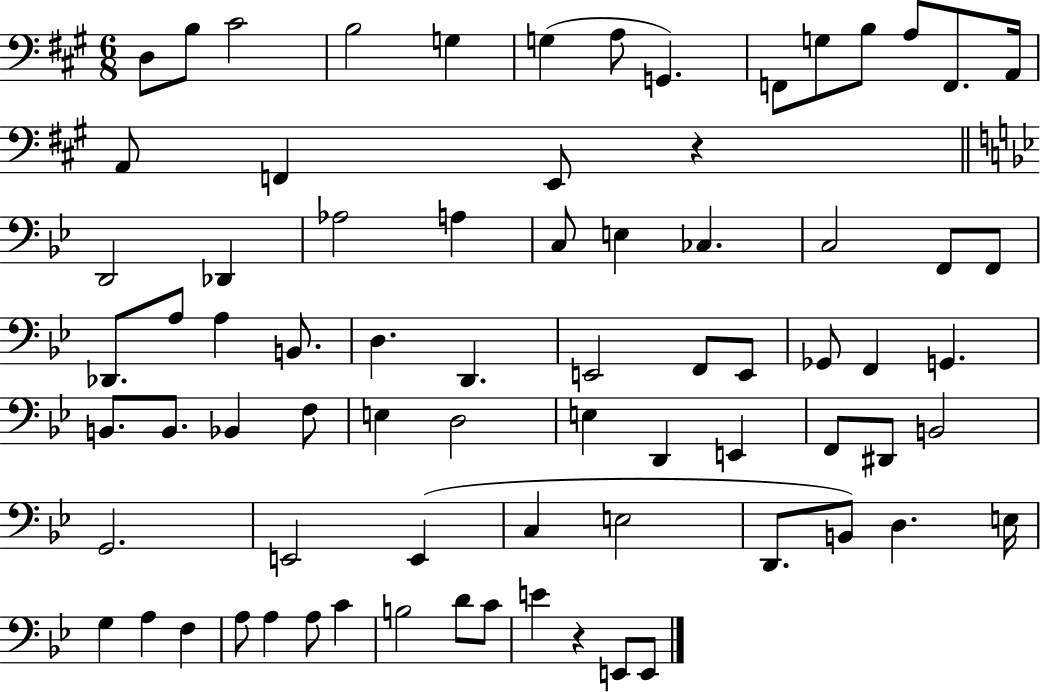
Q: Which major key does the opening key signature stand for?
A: A major